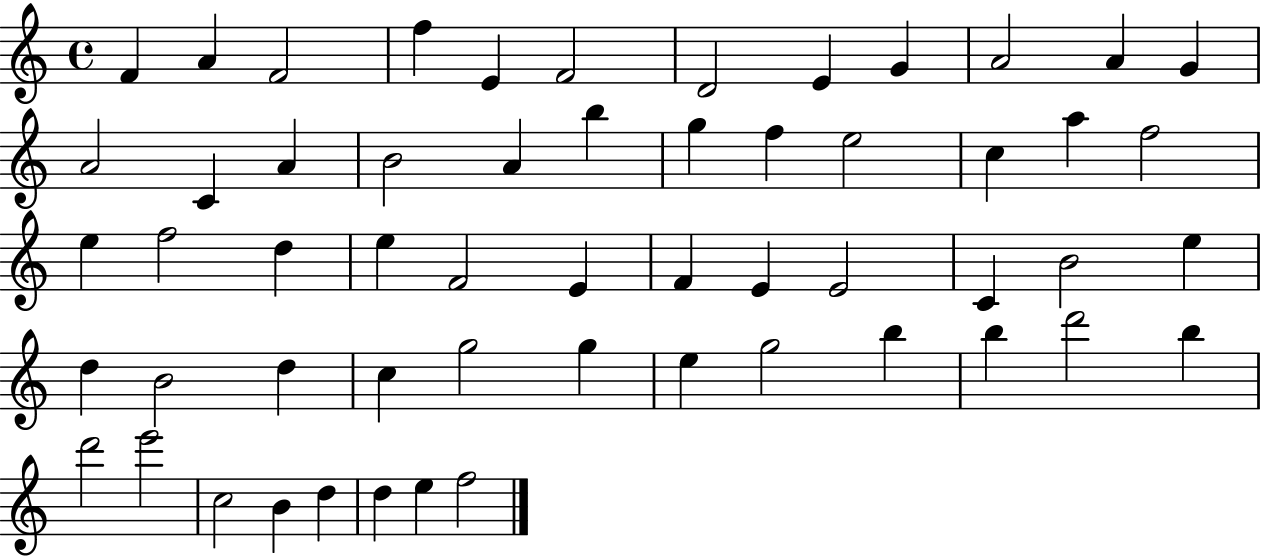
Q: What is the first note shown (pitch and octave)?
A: F4